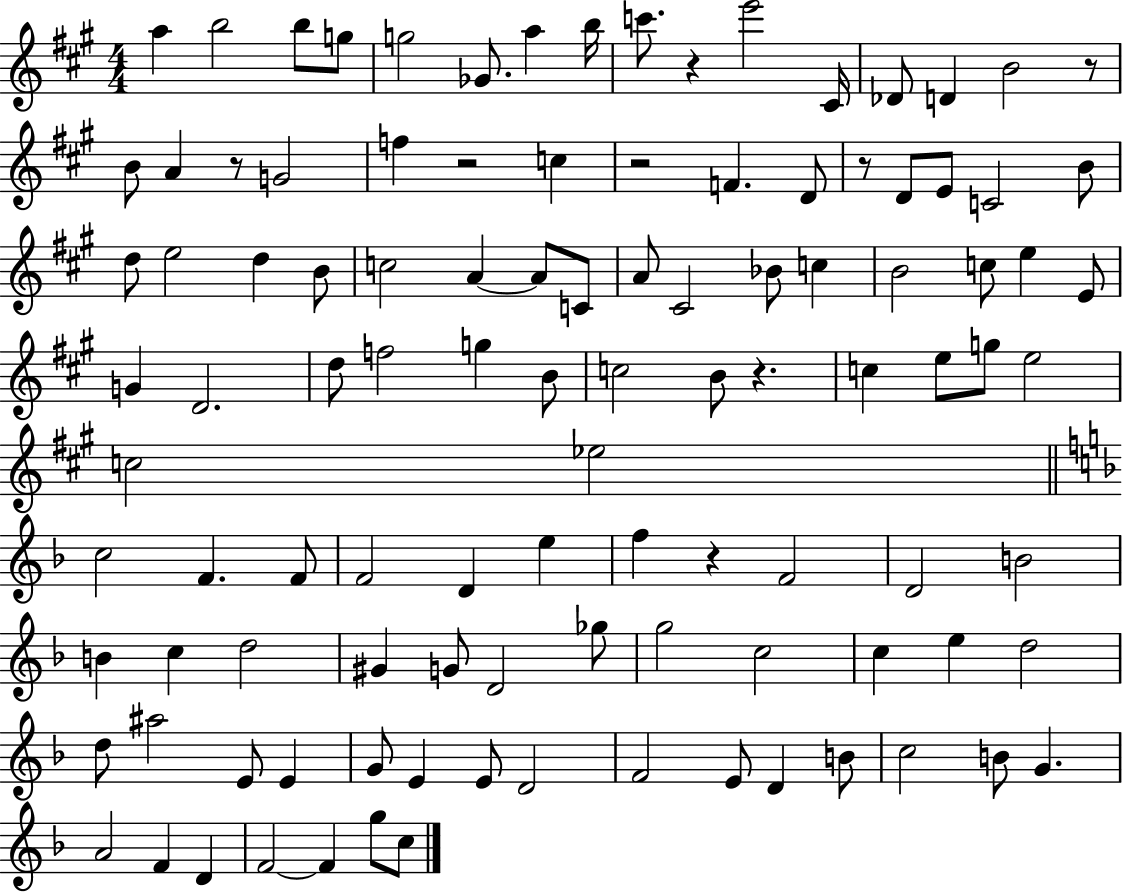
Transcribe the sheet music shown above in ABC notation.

X:1
T:
M:4/4
L:1/8
K:A
a2 b4 b =g | =g4 _G3/2 a2 b/2 | =c'3/2 z2 e'4 ^C/2 | _D =D2 B4 z |
B A2 z =G4 | =f2 z4 =c2 | z4 =F3 D | z D E =C4 B |
d e4 d2 B | =c4 A2- A =C | A C4 _B =c2 | B4 =c e2 E |
=G2 D6 | d =f4 =g2 B | =c4 B z3 | =c2 e =g e4 |
=c4 _e4 ||
K:Dm
c4 F3 F | F4 D2 e2 | f2 z2 F4 | D4 =B4 |
=B2 c2 d4 | ^G2 =G D4 _g | g4 c4 | c2 e2 d4 |
d ^a4 E E2 | G E2 E D4 | F4 E D2 =B | c4 =B G3 |
A4 F2 D2 | F4- F2 g c |]